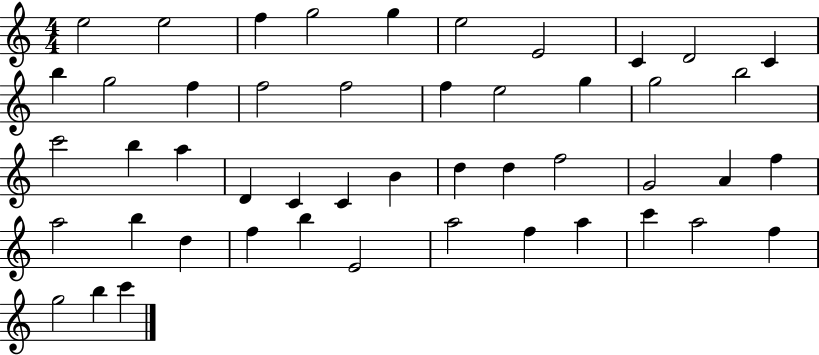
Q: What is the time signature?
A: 4/4